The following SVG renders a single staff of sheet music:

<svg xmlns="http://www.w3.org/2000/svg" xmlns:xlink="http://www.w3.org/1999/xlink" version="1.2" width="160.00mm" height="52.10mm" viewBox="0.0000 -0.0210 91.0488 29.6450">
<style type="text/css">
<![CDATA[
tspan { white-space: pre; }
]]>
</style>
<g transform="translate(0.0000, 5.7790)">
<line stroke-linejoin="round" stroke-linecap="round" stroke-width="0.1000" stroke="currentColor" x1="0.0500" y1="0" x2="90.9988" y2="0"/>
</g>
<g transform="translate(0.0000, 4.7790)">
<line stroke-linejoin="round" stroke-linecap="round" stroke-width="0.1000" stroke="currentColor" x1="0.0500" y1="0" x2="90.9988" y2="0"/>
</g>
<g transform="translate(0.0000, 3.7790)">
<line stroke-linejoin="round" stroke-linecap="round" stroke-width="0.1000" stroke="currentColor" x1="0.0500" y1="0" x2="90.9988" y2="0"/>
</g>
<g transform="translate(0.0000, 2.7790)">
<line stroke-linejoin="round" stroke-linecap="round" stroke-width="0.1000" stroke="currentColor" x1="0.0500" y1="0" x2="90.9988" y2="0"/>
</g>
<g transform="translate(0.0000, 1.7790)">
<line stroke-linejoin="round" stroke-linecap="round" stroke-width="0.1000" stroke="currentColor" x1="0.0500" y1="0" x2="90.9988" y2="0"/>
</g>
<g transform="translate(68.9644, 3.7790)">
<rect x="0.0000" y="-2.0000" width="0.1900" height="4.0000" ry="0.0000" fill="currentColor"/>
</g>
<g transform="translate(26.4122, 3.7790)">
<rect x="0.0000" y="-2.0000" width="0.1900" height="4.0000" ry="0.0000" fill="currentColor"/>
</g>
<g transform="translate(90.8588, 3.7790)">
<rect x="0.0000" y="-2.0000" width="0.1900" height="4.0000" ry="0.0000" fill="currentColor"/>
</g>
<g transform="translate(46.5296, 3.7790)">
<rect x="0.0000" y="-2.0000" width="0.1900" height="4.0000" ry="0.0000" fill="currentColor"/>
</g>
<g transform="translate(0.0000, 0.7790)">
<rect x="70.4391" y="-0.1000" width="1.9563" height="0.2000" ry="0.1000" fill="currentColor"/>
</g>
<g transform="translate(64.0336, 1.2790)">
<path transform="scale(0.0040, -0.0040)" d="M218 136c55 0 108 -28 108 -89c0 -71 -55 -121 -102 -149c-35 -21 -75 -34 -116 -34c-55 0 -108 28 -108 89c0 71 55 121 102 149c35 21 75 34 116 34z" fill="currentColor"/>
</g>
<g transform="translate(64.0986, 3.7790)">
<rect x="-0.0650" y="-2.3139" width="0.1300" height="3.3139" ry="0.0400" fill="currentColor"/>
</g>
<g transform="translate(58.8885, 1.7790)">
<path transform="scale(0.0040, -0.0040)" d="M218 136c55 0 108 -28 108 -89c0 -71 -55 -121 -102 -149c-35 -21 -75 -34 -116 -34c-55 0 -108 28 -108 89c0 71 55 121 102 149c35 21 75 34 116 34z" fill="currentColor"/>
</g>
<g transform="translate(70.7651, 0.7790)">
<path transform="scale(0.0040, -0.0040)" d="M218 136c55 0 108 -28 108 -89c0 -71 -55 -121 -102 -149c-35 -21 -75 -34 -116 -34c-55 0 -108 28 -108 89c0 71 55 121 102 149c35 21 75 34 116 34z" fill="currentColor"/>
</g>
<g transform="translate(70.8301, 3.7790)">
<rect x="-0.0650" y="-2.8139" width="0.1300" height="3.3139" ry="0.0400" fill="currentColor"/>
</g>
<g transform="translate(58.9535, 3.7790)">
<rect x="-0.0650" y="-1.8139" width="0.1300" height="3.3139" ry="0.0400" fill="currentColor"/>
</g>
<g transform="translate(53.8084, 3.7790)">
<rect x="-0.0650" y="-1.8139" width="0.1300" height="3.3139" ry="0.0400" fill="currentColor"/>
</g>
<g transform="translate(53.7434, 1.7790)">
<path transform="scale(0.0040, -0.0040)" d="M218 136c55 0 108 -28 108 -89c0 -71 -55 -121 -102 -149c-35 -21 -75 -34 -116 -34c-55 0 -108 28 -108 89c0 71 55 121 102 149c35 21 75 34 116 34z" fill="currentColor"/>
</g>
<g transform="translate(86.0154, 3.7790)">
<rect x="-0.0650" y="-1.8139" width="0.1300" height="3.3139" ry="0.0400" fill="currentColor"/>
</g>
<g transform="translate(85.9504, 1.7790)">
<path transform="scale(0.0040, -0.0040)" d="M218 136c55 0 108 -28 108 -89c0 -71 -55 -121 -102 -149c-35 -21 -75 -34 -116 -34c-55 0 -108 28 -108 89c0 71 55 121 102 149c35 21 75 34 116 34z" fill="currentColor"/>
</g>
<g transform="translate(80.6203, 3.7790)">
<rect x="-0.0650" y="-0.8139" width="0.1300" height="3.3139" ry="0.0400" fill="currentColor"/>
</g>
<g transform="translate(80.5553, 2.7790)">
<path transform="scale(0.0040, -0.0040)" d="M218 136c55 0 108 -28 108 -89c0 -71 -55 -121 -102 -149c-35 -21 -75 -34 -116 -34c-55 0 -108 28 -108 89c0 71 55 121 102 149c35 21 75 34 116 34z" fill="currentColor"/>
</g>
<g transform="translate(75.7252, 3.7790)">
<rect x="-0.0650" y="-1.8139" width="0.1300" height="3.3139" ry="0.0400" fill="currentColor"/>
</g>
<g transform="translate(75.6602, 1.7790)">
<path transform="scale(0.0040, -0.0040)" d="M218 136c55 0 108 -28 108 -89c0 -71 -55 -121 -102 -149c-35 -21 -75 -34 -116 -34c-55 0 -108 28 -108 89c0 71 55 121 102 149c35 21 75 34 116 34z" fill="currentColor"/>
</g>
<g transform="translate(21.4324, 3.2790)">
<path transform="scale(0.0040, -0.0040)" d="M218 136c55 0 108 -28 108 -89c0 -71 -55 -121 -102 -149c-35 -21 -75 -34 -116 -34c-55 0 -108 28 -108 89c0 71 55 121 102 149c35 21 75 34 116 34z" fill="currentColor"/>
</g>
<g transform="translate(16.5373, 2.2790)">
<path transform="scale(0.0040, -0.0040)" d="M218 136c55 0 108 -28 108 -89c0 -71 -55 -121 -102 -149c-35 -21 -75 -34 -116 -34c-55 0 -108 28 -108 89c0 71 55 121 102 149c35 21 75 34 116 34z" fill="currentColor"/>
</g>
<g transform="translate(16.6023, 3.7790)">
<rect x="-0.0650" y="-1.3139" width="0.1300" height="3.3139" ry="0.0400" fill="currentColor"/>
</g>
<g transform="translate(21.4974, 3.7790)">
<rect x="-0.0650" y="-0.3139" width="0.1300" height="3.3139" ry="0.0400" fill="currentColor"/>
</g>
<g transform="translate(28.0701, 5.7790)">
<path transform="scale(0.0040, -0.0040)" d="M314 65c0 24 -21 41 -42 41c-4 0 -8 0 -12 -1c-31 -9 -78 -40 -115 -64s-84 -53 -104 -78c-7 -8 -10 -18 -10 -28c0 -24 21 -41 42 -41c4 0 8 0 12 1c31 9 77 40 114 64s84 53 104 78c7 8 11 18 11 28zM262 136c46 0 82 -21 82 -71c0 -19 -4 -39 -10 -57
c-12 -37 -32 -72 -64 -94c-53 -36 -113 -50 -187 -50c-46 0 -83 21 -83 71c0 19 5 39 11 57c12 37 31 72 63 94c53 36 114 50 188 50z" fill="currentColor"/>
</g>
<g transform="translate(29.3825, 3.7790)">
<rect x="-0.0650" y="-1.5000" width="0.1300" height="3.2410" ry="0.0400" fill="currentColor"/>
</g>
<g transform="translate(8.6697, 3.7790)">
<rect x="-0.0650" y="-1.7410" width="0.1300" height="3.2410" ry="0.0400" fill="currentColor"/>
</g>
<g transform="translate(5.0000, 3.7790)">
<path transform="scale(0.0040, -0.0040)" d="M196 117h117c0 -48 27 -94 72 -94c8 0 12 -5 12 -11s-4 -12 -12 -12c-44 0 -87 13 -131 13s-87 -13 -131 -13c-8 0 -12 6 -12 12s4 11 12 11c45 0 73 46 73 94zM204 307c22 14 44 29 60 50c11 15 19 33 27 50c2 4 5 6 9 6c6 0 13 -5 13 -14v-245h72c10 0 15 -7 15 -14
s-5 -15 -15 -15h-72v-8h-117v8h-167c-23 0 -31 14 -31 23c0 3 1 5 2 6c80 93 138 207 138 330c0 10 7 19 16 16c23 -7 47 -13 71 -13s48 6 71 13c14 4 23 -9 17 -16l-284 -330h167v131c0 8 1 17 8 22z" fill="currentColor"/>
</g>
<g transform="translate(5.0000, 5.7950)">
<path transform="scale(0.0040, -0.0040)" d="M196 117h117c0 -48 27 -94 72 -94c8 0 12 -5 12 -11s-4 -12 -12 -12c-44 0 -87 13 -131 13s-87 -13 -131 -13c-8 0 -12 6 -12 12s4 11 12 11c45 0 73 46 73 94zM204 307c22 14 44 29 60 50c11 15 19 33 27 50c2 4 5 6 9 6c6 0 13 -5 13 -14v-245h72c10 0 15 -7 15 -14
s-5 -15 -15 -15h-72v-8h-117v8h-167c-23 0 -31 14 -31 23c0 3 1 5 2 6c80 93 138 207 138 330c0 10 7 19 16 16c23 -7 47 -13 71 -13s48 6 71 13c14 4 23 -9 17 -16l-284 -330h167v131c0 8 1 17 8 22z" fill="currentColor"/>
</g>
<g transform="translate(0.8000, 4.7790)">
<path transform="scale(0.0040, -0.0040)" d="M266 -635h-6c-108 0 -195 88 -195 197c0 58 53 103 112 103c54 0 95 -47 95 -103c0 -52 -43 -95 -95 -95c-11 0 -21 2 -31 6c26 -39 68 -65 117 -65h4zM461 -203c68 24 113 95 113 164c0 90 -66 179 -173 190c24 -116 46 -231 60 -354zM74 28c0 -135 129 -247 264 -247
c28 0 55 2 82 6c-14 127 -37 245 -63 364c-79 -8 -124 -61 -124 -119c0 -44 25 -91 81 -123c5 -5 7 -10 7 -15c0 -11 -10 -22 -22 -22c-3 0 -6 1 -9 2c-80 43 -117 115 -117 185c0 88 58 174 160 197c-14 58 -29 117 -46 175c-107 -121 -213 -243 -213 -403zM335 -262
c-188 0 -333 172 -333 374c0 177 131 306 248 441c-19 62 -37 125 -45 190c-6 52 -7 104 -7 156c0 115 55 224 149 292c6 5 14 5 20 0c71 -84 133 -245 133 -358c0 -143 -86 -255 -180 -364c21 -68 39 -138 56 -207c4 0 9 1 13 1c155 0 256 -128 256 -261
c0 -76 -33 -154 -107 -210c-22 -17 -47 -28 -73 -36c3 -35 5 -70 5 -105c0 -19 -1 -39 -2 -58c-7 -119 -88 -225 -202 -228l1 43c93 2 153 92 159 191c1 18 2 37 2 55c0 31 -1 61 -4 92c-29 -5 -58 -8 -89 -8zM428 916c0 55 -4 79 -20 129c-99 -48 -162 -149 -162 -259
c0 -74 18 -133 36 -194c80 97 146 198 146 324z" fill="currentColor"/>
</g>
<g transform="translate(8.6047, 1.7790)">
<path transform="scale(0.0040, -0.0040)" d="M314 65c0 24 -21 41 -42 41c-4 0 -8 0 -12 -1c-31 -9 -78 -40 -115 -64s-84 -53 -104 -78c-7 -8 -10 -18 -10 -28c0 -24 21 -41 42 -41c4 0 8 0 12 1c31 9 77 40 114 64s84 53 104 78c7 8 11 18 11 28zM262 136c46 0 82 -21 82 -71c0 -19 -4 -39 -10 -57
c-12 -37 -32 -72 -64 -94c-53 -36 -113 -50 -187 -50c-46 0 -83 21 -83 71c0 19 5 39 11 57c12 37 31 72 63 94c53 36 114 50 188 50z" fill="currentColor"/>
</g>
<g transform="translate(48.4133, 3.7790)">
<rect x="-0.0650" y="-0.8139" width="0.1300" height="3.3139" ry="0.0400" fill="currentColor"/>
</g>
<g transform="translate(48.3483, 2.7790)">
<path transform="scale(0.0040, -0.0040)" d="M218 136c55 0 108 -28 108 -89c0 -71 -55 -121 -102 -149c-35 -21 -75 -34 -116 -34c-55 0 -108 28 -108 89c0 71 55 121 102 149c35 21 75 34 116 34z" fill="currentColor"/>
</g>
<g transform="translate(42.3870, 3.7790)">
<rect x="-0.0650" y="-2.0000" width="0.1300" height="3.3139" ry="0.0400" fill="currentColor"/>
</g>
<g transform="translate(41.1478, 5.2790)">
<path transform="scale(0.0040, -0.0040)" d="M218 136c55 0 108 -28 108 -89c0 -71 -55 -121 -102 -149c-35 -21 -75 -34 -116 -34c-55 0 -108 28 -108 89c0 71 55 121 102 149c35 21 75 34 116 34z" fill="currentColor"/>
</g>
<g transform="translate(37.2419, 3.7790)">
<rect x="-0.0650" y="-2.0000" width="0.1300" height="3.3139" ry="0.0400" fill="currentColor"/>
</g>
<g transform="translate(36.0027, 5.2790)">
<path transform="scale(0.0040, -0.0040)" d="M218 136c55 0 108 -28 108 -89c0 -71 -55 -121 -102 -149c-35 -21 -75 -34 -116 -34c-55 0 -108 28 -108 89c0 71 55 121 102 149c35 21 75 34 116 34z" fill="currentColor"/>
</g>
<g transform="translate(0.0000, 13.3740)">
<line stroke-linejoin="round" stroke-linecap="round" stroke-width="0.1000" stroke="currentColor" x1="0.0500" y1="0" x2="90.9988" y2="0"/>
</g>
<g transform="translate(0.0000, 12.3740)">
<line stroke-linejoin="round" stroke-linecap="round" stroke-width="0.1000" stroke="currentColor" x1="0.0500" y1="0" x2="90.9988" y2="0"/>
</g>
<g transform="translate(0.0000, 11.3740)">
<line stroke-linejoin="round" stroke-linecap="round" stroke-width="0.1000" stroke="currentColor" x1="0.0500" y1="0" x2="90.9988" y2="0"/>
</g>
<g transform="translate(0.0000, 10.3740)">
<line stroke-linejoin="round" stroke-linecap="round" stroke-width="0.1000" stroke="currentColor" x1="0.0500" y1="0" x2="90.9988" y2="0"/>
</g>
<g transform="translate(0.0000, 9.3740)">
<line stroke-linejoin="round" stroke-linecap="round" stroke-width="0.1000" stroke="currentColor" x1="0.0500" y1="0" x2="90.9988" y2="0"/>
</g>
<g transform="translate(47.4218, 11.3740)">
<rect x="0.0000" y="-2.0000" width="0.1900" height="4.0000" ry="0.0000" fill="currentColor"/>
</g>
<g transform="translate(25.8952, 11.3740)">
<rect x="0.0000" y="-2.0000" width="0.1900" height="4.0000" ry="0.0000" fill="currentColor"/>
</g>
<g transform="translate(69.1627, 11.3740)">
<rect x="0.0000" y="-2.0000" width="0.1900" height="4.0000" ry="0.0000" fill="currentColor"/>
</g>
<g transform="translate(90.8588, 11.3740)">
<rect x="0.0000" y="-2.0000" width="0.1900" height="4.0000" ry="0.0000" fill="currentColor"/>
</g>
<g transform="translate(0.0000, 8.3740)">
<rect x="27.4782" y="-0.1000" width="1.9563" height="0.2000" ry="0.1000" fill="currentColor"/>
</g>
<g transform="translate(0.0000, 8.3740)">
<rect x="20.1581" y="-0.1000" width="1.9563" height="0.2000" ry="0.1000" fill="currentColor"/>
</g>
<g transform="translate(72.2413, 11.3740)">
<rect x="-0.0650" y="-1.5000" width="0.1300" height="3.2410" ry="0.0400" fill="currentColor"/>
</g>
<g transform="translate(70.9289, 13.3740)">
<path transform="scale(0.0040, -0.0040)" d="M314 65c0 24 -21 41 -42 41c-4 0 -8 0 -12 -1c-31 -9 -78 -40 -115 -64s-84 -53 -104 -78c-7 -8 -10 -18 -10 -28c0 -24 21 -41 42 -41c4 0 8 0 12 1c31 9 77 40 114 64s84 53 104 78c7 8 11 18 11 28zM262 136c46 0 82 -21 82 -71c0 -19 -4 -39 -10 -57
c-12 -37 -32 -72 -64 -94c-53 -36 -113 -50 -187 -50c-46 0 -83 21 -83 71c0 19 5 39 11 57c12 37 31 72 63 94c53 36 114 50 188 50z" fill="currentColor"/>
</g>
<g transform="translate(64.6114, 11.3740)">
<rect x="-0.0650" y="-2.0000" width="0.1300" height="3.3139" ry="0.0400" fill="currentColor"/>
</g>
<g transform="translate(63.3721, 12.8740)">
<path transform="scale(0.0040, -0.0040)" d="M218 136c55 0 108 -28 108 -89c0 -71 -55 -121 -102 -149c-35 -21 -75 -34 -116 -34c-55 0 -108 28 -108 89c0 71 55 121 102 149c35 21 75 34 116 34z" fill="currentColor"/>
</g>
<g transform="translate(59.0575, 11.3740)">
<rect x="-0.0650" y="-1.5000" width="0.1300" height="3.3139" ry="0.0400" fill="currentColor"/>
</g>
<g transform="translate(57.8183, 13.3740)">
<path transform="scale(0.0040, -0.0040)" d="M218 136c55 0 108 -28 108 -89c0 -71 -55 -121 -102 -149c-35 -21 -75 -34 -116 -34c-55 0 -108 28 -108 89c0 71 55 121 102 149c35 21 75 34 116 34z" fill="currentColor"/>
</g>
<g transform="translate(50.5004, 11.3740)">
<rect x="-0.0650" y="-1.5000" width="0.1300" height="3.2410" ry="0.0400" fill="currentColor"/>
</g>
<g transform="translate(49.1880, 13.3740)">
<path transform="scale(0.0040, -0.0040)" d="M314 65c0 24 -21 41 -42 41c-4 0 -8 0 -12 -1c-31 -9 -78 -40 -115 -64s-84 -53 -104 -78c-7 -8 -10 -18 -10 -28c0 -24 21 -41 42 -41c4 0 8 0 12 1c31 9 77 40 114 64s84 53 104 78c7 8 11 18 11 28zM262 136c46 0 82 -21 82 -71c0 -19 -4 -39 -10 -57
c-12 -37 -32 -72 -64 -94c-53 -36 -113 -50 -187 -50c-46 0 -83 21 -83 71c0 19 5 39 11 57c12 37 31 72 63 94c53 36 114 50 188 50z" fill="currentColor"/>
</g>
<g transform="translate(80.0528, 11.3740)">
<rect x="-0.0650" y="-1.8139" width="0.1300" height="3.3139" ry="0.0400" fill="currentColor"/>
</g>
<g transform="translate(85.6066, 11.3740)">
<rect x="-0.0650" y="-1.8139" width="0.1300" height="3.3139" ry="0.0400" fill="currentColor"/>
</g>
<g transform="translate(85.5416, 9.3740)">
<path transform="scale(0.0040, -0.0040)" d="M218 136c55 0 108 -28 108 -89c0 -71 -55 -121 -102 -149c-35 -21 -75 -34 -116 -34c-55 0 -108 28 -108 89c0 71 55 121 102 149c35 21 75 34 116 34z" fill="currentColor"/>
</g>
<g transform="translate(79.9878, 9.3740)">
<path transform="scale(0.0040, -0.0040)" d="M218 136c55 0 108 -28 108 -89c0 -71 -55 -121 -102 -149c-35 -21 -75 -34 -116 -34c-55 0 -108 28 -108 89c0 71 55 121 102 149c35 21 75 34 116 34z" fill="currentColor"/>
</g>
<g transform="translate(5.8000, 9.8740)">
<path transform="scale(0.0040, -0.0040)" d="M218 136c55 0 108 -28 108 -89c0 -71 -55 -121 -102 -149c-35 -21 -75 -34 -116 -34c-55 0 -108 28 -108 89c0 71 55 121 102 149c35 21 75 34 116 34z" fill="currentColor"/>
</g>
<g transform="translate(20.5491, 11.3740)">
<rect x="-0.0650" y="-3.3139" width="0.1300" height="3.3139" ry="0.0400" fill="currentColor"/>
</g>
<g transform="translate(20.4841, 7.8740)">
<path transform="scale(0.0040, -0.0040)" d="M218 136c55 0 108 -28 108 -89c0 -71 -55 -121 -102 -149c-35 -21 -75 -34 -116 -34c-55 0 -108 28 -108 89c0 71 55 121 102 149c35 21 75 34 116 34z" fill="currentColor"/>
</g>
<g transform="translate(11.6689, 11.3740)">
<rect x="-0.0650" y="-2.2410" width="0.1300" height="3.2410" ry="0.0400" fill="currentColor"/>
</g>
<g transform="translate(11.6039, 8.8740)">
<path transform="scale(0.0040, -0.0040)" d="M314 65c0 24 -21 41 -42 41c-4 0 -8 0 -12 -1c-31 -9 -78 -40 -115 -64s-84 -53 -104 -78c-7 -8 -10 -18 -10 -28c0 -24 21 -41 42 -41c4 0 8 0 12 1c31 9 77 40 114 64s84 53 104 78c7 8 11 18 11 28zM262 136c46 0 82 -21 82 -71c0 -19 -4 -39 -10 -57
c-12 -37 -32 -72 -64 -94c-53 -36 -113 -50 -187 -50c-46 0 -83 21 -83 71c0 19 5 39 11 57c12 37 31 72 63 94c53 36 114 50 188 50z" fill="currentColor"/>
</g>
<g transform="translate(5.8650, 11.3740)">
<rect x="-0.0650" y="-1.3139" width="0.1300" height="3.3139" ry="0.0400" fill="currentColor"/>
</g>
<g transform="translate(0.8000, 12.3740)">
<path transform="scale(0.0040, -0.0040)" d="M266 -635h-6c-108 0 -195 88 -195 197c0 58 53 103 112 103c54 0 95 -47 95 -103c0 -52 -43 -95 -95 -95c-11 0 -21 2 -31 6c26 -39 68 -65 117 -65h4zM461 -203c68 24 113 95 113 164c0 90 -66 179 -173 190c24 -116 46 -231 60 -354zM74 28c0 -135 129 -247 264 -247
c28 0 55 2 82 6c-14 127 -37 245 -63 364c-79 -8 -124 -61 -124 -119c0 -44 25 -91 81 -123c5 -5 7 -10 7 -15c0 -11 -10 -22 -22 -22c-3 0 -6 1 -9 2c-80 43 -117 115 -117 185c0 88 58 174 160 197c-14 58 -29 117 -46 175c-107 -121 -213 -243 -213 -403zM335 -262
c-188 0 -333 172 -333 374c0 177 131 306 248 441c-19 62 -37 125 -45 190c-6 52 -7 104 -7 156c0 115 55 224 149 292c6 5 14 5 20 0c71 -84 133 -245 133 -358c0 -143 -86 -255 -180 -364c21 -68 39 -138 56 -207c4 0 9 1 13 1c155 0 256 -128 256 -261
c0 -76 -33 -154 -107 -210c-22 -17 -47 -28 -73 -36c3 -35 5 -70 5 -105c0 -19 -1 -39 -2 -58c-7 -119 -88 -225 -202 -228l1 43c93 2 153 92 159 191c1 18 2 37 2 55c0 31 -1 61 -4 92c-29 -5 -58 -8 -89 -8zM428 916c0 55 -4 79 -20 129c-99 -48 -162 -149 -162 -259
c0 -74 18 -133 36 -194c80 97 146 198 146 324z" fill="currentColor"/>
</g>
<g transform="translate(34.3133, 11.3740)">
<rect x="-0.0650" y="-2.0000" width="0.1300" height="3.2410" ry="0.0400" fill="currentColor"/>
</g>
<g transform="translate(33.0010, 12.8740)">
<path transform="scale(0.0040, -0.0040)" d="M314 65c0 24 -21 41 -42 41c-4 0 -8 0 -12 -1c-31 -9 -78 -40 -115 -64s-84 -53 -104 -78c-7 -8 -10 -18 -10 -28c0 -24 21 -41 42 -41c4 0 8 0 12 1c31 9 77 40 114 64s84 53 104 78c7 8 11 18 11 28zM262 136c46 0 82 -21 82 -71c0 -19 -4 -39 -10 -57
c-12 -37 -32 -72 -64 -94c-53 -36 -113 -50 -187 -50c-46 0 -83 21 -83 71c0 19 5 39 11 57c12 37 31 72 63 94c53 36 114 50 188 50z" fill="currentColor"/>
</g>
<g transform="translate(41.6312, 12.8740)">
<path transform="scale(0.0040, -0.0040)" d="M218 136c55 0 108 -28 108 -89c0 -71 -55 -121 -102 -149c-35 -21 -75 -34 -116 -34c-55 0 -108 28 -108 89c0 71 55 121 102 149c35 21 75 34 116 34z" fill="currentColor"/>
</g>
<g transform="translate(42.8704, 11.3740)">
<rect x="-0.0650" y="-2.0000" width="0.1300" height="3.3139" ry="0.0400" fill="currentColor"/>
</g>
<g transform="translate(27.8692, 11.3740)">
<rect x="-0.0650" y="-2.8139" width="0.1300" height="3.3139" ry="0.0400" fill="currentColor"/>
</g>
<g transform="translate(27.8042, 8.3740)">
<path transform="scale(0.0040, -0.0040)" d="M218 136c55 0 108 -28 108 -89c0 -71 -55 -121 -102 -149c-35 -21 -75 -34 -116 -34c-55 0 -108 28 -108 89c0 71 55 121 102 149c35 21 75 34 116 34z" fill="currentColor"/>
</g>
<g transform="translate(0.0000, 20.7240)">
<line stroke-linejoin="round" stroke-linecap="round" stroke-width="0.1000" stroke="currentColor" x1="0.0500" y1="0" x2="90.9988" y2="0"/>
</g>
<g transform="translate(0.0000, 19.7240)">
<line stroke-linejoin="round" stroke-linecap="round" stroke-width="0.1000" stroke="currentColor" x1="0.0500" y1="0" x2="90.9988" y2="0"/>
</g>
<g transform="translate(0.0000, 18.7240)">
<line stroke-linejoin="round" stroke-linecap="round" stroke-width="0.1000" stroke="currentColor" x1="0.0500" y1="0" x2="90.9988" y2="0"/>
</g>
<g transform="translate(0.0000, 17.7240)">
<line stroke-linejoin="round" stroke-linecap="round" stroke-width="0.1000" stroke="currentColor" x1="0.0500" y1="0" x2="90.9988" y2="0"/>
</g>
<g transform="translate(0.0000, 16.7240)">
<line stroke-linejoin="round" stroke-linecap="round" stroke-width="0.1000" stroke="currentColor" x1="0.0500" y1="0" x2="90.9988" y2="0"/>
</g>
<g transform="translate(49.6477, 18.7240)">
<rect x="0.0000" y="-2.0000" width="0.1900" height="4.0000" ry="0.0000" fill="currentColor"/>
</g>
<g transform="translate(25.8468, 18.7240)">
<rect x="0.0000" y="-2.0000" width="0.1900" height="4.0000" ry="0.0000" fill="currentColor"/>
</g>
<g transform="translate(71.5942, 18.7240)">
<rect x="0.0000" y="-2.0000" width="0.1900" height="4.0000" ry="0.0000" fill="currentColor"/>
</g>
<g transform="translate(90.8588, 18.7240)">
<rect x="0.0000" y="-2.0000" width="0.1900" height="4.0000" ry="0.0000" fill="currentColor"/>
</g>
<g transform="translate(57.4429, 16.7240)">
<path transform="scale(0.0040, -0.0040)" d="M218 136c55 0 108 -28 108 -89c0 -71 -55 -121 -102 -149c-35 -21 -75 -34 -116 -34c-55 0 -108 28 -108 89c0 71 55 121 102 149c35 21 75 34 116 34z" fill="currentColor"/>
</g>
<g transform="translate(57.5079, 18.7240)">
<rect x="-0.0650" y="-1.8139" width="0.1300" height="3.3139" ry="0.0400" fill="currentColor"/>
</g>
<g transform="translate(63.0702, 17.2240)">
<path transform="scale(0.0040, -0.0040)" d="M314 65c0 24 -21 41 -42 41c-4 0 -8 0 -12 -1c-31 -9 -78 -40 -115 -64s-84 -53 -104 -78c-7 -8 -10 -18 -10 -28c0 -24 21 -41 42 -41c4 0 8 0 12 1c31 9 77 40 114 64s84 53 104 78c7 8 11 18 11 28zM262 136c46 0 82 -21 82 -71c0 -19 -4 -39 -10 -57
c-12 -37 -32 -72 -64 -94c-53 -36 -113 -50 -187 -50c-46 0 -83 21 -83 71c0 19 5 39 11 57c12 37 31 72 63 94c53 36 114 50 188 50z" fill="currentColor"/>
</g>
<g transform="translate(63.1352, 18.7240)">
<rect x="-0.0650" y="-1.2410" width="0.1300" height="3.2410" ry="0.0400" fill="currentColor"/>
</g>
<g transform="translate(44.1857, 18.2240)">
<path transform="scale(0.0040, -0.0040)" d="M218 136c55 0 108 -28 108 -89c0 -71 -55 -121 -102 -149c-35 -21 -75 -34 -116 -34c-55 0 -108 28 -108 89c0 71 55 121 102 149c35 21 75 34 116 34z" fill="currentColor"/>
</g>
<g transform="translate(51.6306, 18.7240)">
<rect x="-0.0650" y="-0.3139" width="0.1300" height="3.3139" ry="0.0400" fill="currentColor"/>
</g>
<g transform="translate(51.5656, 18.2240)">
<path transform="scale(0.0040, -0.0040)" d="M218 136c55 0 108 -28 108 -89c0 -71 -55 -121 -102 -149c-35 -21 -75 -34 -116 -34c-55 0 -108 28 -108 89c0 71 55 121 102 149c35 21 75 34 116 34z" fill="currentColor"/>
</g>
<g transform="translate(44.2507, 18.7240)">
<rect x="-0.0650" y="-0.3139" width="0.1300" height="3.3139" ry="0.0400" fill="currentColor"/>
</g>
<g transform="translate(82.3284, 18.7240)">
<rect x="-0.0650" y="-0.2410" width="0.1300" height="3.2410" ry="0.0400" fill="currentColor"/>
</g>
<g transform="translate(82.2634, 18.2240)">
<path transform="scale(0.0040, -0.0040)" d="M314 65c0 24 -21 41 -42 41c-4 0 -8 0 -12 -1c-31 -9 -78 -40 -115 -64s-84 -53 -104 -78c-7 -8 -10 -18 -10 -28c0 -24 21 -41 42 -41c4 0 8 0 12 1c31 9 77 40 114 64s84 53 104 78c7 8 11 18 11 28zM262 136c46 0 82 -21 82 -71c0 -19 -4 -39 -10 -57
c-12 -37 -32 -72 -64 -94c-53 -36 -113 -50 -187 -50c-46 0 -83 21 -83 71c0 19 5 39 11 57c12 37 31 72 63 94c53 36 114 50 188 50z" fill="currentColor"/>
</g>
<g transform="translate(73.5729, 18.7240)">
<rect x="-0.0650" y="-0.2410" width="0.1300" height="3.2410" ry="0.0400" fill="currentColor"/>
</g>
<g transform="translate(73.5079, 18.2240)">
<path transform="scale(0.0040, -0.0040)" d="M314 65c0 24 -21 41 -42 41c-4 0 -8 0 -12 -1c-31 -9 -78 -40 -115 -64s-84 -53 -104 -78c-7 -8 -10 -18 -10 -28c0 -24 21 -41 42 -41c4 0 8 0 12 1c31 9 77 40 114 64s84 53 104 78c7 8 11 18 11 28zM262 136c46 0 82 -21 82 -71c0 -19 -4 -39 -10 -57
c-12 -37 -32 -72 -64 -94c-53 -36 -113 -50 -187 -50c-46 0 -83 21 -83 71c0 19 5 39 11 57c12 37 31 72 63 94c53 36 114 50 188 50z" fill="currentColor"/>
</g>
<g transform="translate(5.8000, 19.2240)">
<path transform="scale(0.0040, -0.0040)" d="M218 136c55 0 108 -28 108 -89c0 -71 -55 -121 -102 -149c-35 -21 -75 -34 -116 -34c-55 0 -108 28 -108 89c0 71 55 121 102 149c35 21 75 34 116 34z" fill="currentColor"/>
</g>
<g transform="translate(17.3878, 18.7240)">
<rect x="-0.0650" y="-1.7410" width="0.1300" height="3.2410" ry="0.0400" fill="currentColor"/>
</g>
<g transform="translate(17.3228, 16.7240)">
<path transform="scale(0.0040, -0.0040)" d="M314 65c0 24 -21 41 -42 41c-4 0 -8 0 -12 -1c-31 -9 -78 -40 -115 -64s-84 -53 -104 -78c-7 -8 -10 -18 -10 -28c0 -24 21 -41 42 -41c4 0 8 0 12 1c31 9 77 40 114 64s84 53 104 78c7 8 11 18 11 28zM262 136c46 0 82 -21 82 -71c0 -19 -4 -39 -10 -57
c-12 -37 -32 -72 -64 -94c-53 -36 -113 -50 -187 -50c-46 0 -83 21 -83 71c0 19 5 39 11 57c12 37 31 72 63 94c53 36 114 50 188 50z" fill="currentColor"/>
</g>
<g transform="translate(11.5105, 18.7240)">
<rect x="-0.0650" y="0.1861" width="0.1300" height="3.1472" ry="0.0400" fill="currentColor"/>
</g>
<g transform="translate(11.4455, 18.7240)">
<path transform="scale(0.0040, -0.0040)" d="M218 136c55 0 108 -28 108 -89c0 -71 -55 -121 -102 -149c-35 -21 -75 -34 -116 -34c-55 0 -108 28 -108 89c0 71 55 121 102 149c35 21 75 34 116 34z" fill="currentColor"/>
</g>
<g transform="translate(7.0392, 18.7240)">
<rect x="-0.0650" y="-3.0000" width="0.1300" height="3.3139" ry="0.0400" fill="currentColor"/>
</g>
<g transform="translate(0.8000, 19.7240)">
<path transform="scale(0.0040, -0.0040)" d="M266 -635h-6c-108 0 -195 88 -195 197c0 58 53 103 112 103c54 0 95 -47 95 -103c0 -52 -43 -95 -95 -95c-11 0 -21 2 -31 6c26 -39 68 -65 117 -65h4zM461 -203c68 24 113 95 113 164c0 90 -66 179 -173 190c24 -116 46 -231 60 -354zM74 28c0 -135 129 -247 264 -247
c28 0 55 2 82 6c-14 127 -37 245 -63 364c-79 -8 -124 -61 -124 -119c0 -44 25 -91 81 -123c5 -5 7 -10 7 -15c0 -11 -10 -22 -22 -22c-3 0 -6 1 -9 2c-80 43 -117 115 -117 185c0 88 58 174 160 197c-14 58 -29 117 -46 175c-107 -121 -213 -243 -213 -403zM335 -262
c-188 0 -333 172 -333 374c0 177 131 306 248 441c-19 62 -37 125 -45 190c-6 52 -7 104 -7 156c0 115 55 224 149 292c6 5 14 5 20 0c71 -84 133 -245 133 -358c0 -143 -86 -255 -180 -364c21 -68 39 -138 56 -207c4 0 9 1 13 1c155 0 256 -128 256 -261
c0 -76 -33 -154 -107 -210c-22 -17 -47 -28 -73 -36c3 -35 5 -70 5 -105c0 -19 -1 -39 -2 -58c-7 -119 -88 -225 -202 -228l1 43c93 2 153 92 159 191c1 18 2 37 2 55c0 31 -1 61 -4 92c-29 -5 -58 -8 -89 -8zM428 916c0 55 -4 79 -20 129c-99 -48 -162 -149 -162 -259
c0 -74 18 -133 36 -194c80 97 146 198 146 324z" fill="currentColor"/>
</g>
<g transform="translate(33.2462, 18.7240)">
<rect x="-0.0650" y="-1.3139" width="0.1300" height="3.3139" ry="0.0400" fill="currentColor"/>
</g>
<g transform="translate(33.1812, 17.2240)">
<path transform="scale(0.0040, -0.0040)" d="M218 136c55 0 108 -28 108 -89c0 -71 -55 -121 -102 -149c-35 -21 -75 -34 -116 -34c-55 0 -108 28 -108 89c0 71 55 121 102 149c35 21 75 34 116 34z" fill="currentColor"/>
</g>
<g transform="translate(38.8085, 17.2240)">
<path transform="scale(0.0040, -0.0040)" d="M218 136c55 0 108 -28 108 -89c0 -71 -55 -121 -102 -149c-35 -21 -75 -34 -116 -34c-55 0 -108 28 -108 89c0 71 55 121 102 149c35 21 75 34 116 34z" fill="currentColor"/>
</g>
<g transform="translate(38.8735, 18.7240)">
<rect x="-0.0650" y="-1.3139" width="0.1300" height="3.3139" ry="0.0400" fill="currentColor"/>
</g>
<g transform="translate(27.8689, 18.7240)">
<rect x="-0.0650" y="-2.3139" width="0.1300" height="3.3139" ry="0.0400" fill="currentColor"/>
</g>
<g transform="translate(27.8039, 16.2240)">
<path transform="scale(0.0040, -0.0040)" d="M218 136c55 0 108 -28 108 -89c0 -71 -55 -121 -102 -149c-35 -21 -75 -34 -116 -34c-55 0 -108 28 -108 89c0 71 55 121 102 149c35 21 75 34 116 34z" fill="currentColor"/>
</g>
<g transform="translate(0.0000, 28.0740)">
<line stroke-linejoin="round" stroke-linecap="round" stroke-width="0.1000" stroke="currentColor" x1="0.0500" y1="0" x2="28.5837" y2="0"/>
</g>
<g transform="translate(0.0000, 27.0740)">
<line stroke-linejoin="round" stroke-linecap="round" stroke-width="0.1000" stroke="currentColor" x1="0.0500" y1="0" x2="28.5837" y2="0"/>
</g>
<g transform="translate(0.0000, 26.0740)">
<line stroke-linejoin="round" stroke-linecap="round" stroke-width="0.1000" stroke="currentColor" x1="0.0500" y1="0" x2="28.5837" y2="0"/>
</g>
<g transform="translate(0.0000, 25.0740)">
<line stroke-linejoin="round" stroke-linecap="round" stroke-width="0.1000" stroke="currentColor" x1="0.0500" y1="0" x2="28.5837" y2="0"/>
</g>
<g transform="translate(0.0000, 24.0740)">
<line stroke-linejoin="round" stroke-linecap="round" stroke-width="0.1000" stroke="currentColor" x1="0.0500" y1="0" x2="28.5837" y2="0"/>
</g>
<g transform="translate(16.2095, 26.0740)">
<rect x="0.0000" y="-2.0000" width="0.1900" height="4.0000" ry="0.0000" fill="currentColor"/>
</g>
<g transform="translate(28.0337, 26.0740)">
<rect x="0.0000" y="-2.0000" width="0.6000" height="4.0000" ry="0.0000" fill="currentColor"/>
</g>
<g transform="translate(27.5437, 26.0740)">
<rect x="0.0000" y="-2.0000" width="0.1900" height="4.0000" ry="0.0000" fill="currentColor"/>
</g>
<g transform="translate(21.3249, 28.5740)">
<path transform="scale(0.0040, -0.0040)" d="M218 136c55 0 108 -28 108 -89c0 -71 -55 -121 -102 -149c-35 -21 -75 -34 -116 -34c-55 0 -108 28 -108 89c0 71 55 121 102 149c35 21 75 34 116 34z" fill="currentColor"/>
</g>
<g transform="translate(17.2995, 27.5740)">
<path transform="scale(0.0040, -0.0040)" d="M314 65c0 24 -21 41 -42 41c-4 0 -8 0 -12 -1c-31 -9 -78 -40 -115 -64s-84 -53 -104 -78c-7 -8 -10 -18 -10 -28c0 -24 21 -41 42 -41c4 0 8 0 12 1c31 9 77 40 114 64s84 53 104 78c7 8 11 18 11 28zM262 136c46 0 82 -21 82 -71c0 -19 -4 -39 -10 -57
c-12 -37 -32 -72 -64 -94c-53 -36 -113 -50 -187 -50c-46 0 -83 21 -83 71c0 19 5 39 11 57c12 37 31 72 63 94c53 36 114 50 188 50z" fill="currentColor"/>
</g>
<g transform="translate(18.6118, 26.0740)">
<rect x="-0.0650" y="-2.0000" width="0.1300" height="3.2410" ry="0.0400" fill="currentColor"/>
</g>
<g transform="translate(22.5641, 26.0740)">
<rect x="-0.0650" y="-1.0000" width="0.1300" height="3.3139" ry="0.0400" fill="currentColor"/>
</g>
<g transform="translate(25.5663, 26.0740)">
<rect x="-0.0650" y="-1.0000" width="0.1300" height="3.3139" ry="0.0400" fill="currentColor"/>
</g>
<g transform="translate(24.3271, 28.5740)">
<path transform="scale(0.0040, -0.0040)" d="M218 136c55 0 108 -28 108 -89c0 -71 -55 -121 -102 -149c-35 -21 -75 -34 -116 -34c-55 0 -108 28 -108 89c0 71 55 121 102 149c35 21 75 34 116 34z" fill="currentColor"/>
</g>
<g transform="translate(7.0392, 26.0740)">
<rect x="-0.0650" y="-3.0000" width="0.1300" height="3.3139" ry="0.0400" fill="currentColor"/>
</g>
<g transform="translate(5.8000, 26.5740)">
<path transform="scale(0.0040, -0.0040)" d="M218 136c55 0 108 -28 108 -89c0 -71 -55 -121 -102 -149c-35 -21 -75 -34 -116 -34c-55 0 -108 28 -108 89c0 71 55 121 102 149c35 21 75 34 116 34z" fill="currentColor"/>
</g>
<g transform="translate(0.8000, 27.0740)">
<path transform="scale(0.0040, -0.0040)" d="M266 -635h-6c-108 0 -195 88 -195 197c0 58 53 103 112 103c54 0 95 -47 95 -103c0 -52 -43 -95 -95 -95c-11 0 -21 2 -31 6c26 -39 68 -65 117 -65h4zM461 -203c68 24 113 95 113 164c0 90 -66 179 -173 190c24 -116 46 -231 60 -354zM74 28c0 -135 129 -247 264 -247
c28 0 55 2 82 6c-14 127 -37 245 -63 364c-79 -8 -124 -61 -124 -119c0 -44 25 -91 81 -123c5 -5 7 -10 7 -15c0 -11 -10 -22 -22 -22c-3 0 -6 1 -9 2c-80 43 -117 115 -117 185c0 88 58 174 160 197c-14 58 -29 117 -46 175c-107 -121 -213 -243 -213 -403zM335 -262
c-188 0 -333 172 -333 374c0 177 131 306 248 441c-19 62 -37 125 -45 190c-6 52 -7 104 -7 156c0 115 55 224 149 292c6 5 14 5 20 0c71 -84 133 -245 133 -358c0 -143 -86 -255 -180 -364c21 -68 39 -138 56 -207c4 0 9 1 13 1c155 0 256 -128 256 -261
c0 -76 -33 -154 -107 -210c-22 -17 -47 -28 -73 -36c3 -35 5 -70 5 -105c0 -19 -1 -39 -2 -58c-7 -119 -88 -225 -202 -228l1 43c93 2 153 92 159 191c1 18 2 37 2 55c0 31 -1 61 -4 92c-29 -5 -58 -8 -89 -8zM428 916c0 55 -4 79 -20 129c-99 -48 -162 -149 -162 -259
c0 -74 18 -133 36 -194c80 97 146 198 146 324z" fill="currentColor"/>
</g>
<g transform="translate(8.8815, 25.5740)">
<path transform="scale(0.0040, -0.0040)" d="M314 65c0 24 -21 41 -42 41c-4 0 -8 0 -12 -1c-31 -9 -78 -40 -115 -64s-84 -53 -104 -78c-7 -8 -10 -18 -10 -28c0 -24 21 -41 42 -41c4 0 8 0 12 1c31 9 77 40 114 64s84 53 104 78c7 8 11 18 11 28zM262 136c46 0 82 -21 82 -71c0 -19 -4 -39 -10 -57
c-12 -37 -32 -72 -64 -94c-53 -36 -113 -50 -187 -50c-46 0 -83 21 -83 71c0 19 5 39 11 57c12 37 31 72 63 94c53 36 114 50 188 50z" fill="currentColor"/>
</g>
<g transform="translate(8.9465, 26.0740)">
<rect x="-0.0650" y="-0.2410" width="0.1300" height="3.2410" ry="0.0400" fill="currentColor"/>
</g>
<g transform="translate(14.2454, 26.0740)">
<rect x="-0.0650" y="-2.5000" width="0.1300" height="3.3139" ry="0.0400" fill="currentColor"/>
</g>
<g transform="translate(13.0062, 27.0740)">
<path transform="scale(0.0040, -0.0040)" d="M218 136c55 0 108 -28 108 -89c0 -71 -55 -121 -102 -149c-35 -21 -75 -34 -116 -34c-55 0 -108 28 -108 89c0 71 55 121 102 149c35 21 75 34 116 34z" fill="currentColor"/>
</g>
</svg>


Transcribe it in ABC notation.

X:1
T:
M:4/4
L:1/8
K:C
f4 e2 c2 | E4 F2 F2 | d2 f2 f2 g2 | a2 f2 d2 f2 |
e2 g4 b2 | a2 F4 F2 | E4 E2 F2 | E4 f2 f2 |
A2 B2 f4 | g2 e2 e2 c2 | c2 f2 e4 | c4 c4 |
A2 c4 G2 | F4 D2 D2 |]